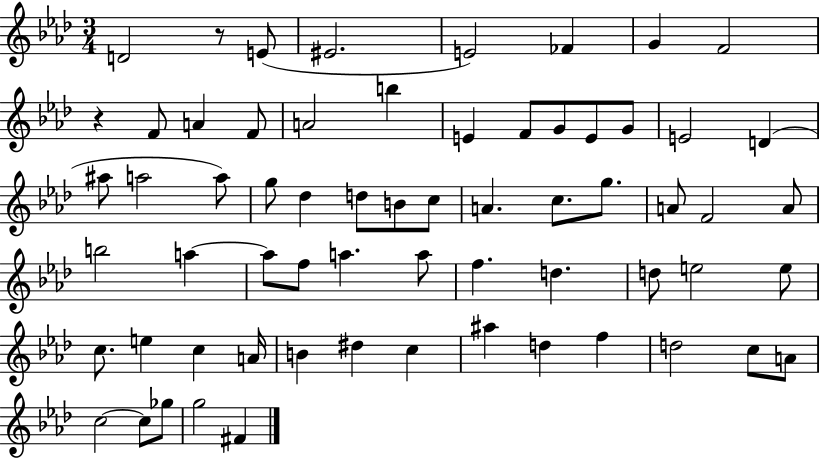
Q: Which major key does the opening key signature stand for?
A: Ab major